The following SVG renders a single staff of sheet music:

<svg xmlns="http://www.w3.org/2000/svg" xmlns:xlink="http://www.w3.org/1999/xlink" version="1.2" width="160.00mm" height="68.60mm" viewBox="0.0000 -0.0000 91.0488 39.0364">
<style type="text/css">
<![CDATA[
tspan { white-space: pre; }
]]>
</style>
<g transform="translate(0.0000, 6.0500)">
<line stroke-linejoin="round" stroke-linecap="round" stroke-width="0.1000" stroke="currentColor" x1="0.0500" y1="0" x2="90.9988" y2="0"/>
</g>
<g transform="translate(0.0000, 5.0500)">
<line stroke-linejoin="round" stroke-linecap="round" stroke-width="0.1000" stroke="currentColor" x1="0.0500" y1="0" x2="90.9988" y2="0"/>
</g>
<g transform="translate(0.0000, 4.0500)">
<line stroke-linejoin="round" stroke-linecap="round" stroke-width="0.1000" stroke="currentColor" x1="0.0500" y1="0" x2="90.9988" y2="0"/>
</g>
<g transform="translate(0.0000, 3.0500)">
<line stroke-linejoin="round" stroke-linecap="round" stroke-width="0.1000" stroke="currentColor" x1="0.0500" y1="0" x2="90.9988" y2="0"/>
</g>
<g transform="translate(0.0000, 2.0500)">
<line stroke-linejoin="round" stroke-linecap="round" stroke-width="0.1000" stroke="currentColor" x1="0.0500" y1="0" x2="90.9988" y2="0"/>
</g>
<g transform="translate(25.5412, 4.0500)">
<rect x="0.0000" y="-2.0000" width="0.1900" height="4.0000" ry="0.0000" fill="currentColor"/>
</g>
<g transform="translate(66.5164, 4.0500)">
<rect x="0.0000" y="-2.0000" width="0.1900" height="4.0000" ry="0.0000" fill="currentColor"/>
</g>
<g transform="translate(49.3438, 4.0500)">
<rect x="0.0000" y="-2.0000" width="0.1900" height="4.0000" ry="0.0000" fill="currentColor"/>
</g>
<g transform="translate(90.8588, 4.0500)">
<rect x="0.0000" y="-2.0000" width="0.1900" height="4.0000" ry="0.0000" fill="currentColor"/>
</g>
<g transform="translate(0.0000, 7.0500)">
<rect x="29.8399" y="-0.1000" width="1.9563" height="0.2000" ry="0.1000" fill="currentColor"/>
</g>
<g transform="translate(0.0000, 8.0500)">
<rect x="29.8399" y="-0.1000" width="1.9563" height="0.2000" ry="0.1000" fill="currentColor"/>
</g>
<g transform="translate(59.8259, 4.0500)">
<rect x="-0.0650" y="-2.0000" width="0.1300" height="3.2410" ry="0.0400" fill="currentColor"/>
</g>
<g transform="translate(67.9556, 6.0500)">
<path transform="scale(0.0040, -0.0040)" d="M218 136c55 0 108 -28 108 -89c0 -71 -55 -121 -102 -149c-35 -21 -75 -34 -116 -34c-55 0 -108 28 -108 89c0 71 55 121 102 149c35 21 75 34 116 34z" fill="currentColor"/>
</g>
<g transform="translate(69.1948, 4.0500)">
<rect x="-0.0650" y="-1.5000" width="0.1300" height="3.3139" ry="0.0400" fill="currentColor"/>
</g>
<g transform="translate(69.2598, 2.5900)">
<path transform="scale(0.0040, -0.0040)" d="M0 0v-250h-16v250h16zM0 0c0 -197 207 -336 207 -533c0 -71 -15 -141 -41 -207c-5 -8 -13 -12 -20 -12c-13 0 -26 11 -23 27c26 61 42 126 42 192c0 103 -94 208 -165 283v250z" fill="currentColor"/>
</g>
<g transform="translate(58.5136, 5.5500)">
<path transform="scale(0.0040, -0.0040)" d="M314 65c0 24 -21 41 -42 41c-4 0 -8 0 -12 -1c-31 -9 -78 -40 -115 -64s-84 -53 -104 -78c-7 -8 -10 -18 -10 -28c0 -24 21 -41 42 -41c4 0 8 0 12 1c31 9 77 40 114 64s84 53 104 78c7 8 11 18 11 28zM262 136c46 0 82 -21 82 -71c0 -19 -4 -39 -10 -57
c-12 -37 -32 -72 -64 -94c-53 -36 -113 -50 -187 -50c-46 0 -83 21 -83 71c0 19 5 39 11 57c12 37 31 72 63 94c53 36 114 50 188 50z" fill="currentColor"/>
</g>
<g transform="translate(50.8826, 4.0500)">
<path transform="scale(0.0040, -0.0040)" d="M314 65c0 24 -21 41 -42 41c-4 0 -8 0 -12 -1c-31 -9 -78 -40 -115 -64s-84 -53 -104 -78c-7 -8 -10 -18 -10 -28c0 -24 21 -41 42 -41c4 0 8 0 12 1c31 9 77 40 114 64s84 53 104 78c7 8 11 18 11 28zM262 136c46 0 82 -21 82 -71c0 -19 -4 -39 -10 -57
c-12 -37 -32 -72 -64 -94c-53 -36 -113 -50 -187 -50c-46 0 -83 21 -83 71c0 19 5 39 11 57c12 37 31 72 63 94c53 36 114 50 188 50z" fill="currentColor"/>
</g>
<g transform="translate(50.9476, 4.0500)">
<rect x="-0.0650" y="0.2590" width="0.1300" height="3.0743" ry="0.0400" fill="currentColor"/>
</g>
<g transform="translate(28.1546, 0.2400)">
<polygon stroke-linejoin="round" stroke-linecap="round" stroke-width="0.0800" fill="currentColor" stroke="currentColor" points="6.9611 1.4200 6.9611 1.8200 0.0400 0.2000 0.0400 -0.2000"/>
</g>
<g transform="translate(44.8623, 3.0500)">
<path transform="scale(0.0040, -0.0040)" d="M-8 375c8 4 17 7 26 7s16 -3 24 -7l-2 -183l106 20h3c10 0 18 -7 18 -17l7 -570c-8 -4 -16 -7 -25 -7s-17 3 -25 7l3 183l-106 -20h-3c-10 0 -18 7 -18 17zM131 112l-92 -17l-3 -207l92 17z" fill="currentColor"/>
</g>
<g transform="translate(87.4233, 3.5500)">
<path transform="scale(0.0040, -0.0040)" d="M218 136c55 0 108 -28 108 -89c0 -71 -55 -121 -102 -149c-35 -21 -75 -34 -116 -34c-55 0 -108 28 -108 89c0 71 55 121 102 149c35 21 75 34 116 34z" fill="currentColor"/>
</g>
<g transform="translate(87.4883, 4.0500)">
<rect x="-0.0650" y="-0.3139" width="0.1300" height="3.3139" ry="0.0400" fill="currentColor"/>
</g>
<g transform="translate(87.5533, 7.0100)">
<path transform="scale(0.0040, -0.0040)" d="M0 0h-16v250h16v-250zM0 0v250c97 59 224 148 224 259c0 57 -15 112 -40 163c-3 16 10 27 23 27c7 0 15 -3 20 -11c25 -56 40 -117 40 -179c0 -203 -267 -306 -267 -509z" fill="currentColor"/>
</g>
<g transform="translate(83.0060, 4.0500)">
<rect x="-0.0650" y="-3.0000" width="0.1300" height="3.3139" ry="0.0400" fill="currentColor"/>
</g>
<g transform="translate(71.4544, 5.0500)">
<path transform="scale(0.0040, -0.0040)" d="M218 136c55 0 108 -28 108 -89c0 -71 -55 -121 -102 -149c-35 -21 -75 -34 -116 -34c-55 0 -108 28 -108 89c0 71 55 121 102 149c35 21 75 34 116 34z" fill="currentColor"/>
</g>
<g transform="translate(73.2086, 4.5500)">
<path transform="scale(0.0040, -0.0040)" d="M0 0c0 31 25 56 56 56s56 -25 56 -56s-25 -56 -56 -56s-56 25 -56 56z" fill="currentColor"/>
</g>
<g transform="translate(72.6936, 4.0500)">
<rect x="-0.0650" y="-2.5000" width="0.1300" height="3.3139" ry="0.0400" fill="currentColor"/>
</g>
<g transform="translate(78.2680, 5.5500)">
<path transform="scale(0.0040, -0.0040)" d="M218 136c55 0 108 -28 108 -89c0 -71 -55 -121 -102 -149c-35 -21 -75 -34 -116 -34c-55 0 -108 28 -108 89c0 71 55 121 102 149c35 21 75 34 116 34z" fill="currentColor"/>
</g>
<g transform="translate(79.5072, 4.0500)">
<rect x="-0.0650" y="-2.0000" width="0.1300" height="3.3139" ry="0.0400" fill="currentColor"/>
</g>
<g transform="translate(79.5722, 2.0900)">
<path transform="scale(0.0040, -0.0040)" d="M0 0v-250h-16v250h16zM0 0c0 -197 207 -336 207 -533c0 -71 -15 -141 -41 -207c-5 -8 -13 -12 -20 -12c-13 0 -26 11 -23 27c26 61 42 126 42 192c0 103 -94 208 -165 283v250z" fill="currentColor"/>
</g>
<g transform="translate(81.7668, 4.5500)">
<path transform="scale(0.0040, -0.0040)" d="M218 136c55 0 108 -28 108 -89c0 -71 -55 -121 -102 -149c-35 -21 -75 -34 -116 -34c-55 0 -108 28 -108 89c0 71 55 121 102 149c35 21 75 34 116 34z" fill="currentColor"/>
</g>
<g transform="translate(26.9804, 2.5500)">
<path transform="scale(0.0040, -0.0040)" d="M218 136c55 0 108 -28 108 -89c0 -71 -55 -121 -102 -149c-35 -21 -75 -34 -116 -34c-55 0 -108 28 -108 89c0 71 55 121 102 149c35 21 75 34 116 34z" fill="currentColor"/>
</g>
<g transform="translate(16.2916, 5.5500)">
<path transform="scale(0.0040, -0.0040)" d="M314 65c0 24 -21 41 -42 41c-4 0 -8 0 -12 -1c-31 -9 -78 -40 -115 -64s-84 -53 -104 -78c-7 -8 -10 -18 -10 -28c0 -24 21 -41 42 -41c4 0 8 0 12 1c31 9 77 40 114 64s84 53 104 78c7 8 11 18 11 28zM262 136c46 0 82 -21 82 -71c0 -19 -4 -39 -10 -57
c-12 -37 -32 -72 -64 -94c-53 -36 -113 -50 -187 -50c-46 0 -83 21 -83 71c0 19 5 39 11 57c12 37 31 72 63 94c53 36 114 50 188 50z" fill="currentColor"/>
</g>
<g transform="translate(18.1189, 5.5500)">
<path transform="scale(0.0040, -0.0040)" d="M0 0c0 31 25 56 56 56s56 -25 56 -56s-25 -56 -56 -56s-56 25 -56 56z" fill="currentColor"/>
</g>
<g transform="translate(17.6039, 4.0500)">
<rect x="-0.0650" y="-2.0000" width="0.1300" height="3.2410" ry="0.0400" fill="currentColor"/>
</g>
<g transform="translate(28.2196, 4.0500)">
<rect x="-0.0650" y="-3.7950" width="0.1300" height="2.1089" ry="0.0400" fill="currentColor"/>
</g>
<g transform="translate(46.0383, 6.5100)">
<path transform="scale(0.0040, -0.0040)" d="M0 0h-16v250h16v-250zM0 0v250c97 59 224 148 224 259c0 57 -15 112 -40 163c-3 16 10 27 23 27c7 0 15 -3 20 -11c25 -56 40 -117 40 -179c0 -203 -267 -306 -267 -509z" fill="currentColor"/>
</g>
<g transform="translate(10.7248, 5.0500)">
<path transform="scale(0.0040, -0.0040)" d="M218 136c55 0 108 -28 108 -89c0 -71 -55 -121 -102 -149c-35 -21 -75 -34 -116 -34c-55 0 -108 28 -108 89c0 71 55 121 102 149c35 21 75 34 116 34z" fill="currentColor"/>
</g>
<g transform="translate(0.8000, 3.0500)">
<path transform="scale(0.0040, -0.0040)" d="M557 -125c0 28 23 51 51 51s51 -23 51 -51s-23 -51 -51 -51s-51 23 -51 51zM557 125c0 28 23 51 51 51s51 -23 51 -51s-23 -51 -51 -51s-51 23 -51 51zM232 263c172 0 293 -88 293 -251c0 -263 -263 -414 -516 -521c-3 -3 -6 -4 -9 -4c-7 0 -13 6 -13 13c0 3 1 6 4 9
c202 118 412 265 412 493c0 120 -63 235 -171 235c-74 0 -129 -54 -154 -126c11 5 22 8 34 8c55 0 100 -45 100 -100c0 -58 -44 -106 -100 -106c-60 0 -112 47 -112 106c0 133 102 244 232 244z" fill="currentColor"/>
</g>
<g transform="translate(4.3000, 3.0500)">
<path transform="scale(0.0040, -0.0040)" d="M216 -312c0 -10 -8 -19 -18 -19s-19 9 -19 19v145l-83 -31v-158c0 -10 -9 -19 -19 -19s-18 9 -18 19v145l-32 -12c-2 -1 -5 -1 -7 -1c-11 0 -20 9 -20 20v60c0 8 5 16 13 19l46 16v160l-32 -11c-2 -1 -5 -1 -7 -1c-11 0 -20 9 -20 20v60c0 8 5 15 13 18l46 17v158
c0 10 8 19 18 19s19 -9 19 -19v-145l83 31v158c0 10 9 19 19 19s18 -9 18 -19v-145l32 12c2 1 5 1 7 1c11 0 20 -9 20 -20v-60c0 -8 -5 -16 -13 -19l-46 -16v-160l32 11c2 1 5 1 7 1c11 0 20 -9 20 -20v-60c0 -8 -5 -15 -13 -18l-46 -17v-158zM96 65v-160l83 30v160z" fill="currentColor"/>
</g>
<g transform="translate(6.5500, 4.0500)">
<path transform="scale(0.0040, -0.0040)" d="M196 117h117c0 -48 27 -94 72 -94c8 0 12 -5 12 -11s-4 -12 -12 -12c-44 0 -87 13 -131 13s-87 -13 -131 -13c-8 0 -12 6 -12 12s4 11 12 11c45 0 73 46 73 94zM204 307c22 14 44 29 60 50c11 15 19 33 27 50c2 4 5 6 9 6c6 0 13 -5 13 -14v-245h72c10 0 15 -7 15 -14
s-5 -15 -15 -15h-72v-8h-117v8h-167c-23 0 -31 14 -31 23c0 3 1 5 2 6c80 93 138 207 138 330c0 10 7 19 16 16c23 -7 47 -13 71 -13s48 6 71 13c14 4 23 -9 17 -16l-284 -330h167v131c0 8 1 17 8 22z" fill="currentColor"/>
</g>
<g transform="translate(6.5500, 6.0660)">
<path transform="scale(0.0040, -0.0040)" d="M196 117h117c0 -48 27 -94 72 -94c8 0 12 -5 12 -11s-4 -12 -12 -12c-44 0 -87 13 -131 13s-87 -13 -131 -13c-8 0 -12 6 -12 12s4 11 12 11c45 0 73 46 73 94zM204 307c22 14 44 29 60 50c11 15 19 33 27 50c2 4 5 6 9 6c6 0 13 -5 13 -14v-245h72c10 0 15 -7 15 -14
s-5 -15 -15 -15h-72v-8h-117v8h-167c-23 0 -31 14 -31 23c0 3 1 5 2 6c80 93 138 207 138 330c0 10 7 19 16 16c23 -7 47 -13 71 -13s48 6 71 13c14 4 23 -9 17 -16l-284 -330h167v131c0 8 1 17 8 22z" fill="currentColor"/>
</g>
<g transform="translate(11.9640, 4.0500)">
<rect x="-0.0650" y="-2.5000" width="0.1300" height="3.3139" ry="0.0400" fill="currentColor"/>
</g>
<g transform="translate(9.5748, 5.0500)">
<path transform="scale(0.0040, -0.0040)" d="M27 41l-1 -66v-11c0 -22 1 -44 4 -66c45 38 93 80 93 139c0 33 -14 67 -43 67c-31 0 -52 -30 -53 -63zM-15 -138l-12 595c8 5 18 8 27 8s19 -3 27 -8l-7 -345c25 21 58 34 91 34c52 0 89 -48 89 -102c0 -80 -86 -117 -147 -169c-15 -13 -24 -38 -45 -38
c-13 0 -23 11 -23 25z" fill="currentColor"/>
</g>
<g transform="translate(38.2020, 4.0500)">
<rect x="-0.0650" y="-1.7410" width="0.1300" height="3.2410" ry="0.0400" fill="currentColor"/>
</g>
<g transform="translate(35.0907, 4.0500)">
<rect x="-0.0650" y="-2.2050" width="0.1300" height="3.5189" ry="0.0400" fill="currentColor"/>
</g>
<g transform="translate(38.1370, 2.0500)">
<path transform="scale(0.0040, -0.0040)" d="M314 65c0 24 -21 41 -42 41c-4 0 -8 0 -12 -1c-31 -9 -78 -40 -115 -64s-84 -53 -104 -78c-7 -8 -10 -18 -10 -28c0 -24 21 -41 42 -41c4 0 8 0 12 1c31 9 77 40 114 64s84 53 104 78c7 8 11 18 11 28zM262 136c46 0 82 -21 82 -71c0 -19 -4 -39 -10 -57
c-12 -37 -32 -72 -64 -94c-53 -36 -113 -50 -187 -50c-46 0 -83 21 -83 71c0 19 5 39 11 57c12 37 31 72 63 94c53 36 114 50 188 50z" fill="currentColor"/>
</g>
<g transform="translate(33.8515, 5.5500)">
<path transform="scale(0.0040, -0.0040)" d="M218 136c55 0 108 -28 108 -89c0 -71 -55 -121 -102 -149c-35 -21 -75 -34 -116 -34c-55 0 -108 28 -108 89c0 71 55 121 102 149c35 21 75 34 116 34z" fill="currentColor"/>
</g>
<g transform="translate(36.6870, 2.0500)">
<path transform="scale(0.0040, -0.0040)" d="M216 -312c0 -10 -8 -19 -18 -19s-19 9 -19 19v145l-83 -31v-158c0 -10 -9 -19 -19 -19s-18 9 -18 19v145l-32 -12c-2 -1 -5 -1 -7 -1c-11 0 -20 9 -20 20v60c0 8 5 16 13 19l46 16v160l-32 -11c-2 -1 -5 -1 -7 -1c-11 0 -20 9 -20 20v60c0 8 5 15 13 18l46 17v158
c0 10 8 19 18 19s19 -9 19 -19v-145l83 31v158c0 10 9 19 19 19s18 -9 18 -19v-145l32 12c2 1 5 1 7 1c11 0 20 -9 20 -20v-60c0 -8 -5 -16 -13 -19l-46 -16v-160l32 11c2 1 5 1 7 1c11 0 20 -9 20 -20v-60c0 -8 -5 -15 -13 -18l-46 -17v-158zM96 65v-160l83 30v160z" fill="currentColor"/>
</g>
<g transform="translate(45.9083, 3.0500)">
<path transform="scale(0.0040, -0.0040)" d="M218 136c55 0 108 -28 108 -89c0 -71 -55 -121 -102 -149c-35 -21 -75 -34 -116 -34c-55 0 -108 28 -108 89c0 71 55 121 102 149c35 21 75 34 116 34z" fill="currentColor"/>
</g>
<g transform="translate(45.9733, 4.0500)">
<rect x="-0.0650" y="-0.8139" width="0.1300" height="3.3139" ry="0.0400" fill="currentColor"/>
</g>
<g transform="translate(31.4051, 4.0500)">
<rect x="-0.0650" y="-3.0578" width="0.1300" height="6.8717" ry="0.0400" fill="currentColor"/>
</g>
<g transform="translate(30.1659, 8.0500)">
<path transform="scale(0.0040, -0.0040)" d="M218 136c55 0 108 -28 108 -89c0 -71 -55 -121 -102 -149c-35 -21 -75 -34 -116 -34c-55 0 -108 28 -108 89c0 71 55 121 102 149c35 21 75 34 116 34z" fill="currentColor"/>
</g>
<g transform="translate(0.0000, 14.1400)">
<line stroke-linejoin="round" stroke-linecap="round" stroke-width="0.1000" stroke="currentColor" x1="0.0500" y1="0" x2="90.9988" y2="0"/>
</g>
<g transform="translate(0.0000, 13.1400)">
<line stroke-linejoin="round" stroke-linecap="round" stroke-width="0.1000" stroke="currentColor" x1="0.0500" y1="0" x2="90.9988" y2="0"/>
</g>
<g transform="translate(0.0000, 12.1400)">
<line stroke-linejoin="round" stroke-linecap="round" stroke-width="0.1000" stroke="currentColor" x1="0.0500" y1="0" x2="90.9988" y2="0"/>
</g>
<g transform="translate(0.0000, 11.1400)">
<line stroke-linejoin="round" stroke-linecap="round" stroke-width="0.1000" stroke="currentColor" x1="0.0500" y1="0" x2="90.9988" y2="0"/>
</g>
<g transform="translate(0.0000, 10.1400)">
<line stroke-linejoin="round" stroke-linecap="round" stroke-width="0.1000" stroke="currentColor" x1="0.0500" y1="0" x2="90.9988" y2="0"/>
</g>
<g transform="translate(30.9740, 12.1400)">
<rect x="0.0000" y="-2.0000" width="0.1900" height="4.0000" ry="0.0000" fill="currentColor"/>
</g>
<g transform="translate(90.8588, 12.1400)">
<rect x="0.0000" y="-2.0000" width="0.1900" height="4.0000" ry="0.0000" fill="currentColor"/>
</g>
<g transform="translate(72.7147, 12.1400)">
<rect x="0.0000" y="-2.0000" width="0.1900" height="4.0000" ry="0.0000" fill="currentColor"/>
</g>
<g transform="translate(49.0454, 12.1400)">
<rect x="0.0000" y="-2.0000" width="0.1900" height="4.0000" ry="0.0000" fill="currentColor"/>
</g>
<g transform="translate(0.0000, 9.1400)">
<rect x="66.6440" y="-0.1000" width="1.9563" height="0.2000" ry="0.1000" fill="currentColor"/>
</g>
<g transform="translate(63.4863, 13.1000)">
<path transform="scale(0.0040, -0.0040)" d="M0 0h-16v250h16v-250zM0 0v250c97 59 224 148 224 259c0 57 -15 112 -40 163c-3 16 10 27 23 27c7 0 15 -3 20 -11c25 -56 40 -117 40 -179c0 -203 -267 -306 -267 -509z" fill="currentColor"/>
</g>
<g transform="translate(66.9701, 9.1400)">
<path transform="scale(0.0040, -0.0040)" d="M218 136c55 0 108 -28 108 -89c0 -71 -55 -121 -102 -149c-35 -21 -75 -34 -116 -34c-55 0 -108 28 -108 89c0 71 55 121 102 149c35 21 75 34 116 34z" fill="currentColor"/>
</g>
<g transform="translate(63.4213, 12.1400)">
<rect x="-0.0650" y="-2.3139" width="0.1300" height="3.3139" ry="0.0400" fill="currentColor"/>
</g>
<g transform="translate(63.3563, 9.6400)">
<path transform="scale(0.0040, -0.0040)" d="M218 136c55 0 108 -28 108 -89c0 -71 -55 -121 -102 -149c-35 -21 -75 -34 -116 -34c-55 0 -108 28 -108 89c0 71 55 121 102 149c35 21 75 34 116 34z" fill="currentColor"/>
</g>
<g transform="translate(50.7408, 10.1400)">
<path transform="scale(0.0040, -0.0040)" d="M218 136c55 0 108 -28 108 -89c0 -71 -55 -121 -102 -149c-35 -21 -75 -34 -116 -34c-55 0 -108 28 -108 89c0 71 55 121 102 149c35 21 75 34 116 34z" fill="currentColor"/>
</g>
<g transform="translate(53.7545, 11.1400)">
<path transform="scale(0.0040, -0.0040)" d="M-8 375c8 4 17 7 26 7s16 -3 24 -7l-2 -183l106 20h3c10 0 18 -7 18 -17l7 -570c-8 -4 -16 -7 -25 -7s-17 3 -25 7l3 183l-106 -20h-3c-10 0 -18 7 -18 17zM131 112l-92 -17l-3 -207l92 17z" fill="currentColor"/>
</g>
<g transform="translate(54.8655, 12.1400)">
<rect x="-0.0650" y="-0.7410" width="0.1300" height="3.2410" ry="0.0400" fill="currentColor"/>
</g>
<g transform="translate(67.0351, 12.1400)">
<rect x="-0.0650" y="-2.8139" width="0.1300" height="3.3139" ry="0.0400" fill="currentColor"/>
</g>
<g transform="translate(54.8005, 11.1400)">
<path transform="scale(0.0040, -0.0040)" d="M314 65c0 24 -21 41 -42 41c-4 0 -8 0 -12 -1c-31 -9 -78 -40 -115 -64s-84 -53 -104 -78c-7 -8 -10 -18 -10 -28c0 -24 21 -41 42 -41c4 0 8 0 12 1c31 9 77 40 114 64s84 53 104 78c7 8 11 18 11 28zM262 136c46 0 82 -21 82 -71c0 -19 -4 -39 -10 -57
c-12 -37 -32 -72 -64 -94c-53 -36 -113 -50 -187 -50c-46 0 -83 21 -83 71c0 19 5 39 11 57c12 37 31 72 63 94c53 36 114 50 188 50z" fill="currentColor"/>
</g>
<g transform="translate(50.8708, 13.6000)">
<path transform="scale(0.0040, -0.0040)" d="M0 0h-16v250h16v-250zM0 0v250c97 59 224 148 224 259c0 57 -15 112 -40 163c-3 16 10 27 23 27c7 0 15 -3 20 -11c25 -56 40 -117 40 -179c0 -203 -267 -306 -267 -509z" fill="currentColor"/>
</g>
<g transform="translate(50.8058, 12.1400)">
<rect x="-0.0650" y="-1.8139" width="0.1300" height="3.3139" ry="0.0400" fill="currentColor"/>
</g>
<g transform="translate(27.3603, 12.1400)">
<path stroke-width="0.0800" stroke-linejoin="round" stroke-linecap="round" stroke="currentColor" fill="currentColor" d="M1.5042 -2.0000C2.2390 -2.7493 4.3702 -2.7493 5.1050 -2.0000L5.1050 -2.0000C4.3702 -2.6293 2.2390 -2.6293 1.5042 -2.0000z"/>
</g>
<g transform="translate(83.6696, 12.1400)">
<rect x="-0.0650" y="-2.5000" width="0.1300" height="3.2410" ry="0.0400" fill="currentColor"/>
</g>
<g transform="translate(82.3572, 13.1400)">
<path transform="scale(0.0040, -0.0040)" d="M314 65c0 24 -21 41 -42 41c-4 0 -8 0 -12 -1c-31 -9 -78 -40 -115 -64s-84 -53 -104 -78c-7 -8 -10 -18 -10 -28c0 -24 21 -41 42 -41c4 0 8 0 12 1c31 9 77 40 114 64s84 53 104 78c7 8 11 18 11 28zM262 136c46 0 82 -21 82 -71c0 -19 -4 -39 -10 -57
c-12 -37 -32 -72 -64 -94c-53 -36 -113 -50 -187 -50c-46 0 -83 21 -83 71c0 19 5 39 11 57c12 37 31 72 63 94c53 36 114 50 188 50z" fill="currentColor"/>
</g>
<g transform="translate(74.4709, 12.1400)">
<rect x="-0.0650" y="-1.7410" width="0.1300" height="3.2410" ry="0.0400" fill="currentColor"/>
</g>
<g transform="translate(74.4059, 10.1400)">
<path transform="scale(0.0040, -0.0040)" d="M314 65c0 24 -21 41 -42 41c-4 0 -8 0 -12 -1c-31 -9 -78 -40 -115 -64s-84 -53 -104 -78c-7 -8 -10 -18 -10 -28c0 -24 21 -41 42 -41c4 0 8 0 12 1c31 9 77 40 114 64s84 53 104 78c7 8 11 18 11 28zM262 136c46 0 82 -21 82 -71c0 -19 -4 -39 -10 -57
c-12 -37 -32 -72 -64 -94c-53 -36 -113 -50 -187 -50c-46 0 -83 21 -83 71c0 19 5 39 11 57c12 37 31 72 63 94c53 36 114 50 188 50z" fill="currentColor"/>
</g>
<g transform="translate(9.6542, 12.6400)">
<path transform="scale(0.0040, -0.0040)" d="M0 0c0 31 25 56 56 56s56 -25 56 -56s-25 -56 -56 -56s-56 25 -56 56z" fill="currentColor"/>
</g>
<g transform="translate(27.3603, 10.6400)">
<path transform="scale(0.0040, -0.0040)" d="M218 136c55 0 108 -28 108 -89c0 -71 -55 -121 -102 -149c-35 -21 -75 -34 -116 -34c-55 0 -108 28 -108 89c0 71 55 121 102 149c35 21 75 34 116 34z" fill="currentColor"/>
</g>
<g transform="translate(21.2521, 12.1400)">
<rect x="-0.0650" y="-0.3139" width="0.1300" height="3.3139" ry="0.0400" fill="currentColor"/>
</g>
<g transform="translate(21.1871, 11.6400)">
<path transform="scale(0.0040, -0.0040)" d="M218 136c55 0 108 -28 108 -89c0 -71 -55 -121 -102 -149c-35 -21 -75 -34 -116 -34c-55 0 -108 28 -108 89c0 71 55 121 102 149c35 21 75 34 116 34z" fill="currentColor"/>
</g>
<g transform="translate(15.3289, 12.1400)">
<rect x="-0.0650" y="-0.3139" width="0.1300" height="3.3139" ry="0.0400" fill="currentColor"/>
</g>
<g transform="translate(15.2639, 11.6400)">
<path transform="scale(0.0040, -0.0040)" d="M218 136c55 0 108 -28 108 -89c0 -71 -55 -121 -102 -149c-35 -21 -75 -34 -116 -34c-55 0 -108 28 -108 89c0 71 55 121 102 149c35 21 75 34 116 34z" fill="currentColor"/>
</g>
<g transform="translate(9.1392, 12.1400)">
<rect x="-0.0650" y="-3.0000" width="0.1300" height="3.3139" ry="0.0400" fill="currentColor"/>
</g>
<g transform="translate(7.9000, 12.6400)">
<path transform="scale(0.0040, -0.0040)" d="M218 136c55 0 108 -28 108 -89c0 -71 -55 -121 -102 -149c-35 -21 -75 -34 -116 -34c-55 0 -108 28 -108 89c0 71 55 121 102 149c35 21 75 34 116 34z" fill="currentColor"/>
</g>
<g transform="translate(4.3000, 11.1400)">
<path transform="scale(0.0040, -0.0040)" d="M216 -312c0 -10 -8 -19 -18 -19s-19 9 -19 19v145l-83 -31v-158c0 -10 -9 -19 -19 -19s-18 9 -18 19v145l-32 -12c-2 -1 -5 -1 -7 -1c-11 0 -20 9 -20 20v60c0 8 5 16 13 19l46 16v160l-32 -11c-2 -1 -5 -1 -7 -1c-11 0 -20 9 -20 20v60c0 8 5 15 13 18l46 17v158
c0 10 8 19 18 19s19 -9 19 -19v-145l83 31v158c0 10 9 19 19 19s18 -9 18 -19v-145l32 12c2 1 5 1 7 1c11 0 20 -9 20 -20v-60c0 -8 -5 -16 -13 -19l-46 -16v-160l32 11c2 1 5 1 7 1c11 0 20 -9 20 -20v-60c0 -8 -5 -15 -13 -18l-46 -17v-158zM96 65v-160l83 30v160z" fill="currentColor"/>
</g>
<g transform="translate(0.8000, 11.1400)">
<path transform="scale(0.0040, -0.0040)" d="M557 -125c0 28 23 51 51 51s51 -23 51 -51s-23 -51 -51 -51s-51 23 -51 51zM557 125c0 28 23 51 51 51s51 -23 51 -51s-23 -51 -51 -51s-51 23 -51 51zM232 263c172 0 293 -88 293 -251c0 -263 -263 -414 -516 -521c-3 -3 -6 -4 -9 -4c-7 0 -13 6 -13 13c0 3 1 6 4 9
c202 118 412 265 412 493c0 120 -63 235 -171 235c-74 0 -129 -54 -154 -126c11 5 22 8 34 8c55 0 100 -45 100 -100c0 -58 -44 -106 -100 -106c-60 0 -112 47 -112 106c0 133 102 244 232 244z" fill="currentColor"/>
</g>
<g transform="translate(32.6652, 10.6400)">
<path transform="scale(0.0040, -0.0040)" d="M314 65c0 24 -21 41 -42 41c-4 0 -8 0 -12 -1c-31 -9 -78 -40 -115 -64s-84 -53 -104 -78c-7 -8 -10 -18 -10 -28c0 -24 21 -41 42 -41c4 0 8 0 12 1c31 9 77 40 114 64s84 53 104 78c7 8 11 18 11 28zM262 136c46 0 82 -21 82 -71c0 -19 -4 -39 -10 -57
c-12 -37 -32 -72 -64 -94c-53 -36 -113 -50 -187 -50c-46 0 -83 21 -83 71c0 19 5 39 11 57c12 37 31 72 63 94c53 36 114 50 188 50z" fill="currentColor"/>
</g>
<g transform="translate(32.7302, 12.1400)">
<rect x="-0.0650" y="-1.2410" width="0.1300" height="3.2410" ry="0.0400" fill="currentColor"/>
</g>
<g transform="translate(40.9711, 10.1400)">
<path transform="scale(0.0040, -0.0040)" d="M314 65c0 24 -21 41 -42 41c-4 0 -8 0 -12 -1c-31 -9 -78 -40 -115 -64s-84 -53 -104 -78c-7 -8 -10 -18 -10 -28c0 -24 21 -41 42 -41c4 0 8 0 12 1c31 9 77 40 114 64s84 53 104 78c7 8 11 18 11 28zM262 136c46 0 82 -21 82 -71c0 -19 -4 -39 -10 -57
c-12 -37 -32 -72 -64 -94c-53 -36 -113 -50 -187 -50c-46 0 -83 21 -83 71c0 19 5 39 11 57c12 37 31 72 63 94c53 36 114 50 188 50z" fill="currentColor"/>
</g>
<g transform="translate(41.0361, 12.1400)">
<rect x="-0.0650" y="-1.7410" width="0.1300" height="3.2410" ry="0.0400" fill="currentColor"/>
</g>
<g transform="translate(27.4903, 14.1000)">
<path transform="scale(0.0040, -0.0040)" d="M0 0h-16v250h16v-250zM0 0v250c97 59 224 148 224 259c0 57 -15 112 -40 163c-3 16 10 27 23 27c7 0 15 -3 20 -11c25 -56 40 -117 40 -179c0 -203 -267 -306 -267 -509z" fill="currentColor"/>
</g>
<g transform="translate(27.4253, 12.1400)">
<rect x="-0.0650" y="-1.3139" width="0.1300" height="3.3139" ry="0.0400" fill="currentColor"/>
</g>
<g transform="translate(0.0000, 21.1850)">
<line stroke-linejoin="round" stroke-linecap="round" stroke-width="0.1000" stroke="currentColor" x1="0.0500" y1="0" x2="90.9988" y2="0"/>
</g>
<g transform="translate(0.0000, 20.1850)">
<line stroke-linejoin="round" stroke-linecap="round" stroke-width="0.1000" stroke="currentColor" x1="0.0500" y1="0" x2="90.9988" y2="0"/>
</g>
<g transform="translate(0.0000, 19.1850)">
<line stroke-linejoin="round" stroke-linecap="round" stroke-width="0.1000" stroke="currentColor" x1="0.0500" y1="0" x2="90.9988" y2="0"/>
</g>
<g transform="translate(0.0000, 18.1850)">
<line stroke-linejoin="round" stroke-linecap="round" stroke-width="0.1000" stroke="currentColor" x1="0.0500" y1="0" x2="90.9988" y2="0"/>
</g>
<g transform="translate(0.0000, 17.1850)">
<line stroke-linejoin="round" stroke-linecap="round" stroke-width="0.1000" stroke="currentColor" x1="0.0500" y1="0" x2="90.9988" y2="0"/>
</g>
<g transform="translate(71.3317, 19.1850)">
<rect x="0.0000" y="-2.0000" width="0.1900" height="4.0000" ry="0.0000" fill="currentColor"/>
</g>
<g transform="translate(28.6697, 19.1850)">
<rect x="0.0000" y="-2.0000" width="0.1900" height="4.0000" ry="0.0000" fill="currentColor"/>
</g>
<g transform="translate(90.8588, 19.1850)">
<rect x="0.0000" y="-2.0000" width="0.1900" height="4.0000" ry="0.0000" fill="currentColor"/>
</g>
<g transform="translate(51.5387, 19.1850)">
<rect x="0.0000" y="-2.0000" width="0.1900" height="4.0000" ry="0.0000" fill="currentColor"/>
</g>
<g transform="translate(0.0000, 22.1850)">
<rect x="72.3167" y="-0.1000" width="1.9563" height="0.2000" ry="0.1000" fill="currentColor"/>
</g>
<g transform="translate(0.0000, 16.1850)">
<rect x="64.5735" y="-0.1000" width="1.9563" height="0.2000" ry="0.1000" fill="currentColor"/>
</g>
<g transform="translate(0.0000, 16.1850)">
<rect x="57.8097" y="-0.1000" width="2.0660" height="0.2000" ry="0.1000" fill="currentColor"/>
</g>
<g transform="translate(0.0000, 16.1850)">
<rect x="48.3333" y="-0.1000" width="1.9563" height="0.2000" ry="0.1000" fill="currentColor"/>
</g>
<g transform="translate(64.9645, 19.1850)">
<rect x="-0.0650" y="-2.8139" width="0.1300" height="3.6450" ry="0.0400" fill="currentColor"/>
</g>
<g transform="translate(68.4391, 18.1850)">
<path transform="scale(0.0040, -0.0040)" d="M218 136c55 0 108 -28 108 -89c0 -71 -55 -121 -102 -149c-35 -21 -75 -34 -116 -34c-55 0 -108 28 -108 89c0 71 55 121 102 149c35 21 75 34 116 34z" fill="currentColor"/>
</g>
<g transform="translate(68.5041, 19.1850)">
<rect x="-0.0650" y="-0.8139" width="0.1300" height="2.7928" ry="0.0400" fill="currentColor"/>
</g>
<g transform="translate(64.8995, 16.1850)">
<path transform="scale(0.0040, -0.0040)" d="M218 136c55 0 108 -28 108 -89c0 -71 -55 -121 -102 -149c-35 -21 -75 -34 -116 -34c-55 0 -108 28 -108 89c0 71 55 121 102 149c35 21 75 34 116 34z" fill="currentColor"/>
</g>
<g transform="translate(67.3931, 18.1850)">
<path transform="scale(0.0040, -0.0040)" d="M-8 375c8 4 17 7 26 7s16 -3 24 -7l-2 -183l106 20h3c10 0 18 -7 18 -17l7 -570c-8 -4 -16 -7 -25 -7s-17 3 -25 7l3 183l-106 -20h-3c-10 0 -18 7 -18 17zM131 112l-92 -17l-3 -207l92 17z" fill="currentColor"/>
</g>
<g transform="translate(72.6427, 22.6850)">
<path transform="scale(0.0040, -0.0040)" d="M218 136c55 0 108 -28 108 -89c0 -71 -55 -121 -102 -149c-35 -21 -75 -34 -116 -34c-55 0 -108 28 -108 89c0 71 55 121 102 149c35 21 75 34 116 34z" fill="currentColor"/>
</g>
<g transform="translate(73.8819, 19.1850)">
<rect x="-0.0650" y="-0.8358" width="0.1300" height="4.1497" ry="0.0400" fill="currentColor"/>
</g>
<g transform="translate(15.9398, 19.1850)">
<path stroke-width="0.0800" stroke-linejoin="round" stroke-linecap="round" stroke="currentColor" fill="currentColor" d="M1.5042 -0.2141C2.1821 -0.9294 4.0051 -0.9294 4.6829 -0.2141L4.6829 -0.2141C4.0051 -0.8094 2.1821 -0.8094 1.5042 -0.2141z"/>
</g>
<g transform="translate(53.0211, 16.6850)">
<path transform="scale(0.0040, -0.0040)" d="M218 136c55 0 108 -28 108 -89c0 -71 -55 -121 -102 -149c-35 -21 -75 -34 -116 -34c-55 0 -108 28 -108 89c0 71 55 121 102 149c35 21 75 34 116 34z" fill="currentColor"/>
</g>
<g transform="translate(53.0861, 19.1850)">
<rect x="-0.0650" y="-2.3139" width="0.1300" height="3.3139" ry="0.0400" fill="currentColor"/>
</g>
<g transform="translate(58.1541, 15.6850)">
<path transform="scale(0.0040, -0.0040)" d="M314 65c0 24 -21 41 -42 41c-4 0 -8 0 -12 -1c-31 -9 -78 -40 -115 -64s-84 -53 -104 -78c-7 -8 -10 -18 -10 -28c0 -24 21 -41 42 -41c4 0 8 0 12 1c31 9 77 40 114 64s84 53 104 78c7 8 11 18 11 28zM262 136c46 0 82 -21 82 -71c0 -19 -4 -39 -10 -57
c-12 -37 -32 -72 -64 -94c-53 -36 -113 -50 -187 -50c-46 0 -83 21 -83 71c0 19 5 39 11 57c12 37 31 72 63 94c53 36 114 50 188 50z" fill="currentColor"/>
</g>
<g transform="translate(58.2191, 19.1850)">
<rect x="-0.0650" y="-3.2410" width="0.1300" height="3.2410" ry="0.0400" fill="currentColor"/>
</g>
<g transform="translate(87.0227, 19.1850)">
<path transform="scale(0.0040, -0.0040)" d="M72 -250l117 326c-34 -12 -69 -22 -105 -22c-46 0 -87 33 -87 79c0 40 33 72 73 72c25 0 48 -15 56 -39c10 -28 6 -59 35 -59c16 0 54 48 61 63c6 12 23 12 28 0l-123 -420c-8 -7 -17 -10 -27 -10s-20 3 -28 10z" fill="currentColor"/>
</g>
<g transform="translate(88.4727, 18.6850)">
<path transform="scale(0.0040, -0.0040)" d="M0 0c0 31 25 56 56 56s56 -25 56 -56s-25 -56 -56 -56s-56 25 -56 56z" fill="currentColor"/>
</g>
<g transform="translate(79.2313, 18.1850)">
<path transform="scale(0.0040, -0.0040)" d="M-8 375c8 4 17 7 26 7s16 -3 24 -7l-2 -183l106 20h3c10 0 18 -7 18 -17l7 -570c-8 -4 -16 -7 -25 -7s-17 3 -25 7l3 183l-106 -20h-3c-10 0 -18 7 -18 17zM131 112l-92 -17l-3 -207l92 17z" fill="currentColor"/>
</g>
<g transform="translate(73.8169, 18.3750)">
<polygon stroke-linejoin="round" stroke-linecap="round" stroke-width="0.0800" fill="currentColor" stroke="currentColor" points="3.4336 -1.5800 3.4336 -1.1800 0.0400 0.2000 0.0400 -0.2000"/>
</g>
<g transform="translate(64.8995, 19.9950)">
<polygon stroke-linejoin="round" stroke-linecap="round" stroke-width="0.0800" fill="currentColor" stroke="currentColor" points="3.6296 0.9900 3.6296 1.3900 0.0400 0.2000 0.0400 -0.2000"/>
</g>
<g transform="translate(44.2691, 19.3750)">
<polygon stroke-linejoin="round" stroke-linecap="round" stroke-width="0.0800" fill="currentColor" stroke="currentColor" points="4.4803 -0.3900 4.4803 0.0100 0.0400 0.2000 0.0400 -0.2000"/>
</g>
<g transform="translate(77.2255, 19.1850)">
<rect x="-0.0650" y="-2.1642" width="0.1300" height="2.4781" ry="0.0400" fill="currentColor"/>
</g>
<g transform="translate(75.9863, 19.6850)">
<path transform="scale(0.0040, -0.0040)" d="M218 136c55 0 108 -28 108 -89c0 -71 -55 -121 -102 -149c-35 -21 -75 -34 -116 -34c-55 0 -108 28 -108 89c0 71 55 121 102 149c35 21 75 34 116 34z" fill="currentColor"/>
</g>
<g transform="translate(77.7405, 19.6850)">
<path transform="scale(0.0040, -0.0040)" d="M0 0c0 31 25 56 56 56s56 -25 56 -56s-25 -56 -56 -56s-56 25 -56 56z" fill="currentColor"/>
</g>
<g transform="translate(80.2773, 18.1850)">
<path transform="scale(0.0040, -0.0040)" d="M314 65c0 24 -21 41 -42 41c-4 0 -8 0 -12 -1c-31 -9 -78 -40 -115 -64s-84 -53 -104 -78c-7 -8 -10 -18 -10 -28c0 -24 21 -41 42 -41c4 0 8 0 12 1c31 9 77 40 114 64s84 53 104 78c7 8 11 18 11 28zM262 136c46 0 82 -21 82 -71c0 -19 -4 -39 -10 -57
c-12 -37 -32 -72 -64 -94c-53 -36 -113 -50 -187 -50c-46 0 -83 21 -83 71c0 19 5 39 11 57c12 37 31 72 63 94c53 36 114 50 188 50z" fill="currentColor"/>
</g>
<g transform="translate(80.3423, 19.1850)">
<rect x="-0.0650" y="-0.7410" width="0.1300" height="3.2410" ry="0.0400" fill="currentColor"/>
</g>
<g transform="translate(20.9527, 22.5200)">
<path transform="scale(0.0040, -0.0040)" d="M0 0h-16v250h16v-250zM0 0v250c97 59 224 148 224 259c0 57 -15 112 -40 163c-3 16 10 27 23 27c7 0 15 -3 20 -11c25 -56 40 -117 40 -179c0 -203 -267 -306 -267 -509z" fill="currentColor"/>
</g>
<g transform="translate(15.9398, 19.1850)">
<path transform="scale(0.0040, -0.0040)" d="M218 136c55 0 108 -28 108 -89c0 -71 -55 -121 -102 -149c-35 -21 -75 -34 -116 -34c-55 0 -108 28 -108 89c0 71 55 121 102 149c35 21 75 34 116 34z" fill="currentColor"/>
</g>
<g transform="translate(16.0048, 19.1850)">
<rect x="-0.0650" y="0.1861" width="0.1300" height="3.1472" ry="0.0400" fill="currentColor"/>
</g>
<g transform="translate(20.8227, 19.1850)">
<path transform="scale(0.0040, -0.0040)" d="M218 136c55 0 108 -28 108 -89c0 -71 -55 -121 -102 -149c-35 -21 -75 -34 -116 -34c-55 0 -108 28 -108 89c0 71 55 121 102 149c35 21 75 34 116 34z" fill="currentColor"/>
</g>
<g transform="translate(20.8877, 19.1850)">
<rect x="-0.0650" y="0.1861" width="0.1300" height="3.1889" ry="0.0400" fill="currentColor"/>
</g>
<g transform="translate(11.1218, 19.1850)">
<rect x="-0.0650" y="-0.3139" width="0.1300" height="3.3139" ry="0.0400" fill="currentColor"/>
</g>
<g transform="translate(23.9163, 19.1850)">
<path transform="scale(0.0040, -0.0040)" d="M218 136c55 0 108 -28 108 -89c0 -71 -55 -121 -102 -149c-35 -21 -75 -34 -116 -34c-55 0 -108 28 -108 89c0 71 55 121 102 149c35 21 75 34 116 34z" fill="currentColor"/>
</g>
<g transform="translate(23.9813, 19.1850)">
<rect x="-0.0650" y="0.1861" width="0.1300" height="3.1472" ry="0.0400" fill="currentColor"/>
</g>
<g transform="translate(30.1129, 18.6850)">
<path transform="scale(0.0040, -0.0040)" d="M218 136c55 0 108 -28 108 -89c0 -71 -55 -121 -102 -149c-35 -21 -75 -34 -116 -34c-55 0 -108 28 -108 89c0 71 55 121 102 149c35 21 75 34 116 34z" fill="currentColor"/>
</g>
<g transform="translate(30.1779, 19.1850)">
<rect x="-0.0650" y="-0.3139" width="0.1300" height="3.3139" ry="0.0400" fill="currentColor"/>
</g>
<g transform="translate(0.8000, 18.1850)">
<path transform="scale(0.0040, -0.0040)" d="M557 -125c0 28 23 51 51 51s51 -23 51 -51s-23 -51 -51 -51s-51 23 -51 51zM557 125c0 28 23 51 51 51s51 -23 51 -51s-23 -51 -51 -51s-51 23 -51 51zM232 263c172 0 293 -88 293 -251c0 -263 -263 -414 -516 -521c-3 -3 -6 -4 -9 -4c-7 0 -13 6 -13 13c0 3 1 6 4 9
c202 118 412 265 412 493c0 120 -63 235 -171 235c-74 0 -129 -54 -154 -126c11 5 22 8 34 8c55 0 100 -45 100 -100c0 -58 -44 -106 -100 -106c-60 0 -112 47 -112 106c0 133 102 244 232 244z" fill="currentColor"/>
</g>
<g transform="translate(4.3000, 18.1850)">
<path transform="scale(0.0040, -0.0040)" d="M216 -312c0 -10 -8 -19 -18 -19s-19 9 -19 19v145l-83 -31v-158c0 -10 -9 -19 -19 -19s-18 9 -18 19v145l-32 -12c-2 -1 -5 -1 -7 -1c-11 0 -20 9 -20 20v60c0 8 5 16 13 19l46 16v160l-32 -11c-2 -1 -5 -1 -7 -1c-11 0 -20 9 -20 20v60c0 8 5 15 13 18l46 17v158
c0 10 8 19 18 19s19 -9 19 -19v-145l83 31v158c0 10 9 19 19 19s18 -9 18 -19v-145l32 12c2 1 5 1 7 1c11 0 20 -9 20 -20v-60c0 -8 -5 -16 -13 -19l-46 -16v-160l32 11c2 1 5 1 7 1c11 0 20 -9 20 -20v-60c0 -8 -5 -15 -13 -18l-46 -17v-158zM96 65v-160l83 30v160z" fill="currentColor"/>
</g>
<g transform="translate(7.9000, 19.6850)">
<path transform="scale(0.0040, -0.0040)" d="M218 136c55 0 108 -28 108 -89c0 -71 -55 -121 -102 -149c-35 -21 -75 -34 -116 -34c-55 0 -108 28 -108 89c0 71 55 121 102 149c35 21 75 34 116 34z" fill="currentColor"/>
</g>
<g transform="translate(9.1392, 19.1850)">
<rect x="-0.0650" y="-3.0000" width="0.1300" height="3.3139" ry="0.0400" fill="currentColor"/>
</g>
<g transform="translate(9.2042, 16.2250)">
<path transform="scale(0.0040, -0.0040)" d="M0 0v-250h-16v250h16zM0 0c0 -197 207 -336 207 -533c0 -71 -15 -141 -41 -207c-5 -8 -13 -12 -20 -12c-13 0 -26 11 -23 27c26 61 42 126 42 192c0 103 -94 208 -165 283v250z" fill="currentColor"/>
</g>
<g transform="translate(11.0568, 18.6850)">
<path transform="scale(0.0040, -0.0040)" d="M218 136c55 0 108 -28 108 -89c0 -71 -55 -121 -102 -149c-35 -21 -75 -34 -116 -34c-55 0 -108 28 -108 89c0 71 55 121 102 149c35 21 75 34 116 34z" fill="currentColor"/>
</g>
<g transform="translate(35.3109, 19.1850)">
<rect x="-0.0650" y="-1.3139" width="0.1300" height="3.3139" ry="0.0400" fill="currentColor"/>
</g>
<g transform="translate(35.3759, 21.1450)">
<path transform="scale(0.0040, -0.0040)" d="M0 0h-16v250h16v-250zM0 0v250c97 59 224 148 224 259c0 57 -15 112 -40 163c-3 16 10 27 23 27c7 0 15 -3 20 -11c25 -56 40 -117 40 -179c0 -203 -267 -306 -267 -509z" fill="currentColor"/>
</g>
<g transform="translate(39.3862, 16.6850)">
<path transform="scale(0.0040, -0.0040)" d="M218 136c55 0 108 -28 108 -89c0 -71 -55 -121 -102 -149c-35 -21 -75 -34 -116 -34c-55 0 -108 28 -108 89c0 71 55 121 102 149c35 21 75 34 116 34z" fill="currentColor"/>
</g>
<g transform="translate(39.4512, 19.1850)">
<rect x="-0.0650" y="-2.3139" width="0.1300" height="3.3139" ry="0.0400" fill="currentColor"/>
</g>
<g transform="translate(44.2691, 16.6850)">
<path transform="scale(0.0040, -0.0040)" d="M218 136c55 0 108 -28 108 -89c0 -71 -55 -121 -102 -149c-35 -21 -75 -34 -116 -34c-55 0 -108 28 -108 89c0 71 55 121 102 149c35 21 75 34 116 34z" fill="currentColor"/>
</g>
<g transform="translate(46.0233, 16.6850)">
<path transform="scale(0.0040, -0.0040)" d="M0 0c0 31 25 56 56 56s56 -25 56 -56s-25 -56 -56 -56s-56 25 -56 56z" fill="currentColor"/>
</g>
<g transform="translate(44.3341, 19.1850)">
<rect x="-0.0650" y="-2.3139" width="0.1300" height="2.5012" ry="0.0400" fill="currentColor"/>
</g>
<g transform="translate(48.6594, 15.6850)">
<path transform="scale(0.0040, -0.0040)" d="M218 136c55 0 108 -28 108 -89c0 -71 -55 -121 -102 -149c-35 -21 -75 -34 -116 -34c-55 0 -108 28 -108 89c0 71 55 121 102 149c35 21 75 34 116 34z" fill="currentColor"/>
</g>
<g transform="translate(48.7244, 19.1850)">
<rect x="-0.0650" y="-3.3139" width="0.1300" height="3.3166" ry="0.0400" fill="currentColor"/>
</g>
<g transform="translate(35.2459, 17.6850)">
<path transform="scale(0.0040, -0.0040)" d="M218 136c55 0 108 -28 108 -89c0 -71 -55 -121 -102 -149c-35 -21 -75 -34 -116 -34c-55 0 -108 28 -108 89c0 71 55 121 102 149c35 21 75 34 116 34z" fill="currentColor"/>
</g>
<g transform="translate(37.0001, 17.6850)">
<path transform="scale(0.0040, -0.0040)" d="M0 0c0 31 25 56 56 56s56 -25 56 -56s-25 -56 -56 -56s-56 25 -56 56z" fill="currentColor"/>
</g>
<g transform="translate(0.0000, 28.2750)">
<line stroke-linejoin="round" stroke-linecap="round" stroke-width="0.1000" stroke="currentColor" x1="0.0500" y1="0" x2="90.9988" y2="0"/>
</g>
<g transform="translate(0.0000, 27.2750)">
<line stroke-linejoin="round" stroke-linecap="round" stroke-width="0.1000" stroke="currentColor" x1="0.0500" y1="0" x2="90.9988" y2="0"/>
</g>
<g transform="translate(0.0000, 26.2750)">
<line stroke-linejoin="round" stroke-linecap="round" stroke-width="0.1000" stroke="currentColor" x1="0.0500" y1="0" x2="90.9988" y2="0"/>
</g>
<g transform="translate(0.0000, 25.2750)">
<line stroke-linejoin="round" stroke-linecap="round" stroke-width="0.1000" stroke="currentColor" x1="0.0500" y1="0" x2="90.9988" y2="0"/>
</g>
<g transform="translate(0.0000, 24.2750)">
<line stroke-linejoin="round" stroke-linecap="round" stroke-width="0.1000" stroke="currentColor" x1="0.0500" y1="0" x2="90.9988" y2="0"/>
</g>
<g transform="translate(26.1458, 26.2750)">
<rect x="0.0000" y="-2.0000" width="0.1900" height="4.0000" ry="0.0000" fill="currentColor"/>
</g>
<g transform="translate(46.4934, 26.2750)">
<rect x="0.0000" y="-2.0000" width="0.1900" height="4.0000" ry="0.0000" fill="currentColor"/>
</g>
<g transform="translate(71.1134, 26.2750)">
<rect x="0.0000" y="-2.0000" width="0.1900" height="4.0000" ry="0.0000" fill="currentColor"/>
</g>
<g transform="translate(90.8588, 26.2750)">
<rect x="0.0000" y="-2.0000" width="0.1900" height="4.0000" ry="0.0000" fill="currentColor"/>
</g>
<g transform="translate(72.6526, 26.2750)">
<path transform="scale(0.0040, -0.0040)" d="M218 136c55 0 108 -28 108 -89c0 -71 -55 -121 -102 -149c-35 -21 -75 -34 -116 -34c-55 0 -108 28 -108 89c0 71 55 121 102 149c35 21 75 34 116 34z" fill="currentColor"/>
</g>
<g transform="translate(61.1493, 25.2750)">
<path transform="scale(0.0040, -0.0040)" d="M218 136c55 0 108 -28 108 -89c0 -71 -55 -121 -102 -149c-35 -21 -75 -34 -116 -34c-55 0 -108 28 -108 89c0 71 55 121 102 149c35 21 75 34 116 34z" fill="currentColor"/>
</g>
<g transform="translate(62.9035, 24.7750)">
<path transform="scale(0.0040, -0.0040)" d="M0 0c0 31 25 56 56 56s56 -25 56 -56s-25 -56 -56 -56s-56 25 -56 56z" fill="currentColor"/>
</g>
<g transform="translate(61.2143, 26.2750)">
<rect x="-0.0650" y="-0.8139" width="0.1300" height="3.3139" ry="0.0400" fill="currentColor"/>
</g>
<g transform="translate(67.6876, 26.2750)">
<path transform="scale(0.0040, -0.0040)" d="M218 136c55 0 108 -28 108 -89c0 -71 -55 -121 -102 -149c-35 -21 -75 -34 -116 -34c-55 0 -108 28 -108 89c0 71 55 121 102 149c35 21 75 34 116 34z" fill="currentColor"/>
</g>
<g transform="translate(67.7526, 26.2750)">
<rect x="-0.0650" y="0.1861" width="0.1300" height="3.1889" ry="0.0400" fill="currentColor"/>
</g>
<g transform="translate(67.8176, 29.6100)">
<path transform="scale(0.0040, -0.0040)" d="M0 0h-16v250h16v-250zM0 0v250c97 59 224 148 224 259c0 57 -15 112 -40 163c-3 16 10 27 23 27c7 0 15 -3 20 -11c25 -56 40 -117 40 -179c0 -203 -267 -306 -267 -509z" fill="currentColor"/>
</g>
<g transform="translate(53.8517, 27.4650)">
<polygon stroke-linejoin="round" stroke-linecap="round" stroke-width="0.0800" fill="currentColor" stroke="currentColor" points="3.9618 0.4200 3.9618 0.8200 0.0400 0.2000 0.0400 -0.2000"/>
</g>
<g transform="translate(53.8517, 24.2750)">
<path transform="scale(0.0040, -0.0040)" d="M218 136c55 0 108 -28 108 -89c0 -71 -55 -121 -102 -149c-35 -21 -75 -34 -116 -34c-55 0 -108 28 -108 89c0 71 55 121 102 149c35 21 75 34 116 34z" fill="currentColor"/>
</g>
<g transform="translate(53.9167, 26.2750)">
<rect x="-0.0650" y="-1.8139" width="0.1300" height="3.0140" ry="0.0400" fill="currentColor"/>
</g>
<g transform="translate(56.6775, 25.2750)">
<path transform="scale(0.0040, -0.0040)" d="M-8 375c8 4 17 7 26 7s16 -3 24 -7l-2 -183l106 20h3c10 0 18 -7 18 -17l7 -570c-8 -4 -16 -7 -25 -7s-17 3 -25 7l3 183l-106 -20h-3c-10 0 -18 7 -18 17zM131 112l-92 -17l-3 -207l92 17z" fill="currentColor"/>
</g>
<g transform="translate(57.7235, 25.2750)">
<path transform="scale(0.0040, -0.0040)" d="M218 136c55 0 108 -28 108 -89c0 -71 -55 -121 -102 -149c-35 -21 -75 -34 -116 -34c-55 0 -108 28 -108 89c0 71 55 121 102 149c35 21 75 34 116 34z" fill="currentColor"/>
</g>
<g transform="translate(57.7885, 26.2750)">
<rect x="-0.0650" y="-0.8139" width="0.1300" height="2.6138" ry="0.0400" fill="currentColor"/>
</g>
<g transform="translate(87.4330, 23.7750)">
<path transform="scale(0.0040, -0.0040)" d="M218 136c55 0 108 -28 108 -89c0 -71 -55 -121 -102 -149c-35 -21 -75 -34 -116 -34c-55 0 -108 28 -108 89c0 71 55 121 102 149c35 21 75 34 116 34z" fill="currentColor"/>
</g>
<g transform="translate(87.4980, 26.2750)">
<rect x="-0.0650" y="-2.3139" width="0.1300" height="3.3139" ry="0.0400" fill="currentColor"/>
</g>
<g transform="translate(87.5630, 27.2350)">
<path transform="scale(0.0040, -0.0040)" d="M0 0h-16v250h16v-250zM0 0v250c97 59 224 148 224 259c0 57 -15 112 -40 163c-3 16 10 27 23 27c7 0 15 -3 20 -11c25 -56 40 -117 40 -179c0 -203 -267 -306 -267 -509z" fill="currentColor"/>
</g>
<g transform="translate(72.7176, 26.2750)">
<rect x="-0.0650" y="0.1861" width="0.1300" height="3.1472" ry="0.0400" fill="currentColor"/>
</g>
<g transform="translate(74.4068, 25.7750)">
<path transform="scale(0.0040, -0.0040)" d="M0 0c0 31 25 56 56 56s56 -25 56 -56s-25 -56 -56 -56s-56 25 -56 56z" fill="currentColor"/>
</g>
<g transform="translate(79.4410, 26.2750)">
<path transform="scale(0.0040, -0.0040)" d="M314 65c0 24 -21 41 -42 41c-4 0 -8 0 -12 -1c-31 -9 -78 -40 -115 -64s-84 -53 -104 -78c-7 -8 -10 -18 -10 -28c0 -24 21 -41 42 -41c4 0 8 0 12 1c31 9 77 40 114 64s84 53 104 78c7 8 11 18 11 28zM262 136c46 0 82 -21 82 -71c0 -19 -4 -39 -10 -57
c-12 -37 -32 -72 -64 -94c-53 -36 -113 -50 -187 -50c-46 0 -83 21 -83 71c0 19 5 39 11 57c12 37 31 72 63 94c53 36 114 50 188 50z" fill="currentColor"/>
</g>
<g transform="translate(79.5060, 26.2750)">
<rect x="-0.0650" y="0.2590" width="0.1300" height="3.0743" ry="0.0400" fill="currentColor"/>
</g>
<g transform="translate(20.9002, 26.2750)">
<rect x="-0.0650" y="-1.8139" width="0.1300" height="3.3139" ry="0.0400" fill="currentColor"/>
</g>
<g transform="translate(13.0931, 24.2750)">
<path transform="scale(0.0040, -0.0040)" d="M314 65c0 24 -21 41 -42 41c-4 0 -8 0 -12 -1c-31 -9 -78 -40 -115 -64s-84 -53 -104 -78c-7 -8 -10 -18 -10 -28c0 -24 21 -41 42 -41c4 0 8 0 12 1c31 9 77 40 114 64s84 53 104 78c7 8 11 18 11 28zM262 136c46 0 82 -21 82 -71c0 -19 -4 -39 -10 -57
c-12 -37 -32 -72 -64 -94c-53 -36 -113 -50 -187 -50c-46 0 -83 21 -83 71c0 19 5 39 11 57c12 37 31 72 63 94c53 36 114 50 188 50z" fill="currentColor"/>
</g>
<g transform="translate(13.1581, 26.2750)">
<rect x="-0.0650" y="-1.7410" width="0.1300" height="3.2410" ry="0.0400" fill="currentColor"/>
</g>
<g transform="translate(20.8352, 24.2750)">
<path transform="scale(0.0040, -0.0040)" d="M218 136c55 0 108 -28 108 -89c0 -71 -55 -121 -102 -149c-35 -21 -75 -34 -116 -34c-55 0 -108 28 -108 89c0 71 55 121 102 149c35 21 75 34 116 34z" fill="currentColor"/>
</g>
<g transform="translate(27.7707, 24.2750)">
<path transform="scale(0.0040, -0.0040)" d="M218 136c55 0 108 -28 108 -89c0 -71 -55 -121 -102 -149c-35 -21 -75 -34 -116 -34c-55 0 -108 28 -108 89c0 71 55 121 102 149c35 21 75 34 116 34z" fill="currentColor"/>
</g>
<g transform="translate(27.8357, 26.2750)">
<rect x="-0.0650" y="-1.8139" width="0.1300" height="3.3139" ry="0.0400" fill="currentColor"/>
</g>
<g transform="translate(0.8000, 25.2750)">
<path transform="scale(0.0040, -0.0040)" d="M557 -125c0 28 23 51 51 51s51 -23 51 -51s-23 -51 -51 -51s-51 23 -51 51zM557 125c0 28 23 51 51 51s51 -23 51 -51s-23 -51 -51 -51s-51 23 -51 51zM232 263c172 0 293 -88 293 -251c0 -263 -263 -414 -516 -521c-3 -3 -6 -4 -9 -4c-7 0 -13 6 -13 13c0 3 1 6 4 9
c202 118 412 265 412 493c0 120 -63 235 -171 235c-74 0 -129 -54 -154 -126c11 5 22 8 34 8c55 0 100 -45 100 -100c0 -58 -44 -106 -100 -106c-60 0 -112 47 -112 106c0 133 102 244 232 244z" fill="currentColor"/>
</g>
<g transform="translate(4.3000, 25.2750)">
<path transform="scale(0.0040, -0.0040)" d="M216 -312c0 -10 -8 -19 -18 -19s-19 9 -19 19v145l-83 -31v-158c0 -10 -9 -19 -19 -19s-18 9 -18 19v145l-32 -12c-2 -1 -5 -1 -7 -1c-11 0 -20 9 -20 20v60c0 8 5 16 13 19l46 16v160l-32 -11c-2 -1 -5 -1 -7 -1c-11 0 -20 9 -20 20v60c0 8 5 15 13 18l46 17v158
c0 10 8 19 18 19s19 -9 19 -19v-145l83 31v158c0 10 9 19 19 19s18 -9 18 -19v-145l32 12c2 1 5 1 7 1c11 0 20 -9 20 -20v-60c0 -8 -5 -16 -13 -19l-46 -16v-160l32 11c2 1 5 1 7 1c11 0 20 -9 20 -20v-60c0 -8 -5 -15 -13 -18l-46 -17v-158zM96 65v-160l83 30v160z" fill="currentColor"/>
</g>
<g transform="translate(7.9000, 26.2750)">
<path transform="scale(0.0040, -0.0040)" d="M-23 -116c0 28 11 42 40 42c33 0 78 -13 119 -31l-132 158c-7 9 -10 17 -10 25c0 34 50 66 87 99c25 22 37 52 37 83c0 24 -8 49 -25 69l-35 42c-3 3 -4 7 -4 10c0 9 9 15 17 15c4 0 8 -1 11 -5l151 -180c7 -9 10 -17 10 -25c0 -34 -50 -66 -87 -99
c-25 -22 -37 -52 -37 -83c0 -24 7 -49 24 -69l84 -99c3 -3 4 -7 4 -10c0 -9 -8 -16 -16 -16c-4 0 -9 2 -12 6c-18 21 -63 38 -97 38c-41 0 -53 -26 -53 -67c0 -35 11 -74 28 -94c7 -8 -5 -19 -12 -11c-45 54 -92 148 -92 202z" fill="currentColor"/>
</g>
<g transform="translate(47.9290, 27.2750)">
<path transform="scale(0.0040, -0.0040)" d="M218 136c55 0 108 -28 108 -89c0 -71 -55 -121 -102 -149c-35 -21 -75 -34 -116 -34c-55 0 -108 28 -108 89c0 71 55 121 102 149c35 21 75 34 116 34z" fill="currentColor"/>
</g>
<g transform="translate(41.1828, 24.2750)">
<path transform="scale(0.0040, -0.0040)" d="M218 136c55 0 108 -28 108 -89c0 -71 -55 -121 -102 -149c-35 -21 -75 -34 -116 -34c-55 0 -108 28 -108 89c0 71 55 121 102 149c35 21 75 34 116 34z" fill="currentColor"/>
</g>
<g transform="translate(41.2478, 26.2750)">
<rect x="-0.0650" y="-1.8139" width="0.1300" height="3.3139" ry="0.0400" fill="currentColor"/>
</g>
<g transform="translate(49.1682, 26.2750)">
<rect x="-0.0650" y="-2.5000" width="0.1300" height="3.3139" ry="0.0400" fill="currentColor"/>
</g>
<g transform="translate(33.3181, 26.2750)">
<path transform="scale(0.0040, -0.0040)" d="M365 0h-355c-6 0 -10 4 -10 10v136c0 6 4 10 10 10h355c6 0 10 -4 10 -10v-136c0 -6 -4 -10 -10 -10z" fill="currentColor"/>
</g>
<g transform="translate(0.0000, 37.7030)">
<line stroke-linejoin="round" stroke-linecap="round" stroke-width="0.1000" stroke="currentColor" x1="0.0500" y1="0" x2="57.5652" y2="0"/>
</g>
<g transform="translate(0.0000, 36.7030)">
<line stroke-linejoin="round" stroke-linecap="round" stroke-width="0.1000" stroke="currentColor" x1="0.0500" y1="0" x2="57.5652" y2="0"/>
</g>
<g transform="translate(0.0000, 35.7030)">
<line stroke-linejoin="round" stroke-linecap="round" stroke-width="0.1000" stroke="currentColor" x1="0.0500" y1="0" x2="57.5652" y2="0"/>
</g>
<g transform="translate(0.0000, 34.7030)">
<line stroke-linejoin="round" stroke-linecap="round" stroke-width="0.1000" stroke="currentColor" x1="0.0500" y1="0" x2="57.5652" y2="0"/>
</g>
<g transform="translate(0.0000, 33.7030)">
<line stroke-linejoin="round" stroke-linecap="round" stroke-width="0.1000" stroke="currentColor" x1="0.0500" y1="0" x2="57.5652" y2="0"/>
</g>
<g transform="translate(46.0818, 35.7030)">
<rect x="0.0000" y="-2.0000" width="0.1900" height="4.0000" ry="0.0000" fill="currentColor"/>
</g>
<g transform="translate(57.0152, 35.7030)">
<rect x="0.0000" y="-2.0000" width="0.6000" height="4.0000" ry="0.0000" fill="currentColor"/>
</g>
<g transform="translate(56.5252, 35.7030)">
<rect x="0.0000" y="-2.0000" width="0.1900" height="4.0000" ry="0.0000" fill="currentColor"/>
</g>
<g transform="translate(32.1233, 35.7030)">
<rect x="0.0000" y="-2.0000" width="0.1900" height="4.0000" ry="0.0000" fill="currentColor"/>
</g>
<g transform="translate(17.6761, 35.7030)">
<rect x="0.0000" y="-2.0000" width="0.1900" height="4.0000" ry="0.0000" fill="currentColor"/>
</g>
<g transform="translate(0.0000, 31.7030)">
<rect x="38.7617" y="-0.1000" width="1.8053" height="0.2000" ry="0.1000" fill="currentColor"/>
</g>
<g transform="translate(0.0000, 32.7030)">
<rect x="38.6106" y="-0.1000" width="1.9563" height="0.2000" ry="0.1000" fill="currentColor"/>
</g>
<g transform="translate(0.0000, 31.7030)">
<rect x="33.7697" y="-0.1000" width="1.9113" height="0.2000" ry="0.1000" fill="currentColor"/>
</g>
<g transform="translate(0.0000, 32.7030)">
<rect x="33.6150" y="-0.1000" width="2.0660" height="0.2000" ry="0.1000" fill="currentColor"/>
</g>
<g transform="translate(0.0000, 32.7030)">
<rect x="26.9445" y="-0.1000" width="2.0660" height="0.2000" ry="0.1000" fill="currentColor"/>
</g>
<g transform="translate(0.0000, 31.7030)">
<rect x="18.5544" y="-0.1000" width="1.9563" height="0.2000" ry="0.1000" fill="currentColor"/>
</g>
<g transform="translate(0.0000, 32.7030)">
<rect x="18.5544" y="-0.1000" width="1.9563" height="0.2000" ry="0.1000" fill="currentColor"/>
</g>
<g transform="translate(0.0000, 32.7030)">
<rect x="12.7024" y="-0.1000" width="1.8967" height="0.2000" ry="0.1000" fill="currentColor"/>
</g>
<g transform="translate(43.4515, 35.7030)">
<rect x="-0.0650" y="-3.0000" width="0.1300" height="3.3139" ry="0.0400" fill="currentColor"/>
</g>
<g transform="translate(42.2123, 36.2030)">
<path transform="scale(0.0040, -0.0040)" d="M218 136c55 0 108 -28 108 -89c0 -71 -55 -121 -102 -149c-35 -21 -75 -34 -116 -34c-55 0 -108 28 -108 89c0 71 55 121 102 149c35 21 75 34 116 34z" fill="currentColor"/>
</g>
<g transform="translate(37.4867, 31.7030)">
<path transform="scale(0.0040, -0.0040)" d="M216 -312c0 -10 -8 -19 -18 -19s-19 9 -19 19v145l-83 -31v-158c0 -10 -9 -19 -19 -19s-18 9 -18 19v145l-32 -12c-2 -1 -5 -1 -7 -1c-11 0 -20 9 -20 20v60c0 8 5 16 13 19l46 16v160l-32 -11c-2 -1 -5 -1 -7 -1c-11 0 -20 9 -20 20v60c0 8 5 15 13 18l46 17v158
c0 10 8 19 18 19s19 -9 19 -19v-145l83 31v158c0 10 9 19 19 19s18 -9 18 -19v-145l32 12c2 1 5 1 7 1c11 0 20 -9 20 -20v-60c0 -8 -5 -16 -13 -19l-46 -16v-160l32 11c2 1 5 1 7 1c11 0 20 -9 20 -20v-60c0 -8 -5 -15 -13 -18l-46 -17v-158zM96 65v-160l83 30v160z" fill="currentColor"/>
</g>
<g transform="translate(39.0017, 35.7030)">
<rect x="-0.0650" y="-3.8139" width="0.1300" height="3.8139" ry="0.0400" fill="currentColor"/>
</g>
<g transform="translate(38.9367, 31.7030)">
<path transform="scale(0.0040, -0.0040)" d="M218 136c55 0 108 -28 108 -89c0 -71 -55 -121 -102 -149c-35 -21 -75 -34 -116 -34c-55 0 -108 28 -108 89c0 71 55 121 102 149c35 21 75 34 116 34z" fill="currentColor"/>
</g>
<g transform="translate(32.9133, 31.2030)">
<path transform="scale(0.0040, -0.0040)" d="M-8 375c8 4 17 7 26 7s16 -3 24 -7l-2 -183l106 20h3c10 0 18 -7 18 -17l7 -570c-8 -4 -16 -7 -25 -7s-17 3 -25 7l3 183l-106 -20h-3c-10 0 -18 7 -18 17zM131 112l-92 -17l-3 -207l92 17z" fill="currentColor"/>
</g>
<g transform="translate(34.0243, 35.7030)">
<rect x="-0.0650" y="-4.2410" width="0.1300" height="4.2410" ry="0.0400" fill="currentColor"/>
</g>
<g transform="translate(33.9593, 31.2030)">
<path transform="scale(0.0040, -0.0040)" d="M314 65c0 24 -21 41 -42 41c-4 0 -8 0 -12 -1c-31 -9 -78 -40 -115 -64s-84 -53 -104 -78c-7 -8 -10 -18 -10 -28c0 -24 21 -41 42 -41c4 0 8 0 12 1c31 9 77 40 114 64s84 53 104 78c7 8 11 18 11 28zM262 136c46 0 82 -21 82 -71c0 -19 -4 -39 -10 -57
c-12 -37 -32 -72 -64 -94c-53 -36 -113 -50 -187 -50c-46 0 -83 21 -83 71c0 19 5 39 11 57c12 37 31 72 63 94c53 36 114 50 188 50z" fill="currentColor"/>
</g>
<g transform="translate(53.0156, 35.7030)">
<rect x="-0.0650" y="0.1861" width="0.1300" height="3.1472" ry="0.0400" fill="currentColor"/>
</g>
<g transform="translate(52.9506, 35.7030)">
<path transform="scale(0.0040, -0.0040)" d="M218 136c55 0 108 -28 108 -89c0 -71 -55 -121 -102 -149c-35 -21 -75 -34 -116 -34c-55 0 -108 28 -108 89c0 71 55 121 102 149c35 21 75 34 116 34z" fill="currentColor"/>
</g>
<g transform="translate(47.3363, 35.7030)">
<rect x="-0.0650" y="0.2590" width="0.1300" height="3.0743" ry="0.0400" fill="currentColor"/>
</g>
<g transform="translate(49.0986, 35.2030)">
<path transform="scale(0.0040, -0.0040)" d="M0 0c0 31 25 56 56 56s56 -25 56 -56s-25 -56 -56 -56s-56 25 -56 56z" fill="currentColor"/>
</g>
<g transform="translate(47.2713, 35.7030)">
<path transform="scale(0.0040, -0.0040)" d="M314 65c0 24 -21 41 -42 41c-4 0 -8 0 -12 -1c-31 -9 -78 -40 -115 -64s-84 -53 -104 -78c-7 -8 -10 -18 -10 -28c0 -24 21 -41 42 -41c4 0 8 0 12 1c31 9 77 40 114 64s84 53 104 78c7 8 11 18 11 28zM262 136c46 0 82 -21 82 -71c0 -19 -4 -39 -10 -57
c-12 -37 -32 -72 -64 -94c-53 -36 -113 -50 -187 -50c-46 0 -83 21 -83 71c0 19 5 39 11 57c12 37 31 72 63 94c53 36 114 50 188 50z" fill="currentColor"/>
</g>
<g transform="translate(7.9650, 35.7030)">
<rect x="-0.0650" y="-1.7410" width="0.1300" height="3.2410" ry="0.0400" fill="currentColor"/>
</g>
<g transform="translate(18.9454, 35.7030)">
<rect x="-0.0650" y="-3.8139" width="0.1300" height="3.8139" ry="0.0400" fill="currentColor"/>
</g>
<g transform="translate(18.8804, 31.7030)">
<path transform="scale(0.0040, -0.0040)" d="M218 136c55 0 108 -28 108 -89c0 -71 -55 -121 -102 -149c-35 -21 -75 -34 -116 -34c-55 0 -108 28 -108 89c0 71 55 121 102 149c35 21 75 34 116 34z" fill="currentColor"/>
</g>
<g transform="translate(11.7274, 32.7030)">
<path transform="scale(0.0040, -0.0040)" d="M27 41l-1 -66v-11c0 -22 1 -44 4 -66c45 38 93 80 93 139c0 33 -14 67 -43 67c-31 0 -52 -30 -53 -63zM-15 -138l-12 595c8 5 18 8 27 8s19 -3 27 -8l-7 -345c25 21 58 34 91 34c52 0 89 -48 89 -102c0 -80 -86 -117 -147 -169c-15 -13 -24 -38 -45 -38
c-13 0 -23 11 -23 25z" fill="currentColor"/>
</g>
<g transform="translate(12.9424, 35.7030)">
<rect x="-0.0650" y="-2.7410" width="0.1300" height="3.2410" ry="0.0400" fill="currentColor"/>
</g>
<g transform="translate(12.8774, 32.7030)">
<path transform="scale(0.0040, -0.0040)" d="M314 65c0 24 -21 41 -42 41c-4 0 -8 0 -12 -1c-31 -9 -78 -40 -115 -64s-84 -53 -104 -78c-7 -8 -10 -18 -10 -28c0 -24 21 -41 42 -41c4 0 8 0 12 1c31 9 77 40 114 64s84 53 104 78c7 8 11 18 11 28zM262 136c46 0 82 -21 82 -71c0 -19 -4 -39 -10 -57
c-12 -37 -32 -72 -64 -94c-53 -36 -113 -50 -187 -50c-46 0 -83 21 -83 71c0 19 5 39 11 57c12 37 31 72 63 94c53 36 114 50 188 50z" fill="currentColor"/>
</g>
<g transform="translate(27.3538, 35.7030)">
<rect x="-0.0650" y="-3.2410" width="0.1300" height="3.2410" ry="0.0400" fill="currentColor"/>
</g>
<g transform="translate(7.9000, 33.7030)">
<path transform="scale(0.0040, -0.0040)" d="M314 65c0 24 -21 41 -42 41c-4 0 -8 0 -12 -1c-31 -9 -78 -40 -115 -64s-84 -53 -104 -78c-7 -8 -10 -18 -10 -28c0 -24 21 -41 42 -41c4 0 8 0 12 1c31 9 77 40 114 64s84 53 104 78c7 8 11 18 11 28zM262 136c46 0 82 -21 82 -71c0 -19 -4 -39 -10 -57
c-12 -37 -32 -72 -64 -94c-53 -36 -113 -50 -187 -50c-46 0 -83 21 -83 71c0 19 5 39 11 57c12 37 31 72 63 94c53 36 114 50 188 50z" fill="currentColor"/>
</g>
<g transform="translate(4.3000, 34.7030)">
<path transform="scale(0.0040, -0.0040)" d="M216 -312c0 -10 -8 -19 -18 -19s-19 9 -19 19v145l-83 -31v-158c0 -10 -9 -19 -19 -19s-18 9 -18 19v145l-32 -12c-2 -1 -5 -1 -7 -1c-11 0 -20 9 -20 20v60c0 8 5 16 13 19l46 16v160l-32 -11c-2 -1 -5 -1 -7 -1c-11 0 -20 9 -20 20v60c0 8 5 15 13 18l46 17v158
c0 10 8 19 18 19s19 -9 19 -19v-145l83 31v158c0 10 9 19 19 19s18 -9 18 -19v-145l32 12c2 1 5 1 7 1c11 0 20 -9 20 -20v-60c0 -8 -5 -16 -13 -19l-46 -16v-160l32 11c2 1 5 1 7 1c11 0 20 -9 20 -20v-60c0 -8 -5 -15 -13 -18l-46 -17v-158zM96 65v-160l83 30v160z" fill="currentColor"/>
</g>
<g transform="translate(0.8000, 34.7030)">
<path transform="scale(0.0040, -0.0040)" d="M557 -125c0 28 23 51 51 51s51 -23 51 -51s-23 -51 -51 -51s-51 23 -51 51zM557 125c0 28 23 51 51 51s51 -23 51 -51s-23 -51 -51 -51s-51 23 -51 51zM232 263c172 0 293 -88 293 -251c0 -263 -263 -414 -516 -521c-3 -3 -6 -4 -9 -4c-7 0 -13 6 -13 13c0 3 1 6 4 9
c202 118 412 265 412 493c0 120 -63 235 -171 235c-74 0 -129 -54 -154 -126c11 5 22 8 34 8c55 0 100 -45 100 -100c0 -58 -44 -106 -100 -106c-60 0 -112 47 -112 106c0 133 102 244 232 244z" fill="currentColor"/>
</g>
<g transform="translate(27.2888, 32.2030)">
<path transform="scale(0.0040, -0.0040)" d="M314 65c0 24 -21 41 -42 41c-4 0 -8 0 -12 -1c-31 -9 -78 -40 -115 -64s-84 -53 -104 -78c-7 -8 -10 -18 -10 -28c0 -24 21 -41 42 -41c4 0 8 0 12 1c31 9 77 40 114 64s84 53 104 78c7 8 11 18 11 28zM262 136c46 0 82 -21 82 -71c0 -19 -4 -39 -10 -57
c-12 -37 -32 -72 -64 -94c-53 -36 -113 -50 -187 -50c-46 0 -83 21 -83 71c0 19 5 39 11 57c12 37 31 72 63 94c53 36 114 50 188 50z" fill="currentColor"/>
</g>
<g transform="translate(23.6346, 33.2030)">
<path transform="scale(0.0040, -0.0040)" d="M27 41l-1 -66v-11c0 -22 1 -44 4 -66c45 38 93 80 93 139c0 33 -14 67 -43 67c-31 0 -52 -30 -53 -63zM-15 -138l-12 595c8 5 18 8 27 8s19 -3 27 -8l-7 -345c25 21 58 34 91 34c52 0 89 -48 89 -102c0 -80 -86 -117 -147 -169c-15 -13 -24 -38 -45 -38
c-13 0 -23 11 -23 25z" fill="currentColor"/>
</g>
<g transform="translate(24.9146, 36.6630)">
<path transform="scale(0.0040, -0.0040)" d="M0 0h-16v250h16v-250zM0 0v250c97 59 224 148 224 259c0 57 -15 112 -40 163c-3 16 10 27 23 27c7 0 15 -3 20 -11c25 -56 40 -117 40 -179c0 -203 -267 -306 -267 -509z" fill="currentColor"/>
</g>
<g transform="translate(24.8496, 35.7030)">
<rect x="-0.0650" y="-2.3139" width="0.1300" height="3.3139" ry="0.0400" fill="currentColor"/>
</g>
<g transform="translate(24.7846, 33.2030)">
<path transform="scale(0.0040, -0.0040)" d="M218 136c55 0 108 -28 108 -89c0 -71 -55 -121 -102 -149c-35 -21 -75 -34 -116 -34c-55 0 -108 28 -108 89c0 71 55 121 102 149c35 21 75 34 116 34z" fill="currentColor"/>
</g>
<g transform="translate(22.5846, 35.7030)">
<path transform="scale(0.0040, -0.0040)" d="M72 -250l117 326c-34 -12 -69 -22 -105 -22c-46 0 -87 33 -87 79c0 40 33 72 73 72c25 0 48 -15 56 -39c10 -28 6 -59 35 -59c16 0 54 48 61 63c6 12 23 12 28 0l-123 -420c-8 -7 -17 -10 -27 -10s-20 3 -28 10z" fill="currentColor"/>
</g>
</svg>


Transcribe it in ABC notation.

X:1
T:
M:4/4
L:1/8
K:G clef=bass
_B,,2 A,,6 | G, C,, A,, ^A,4 =F, | D,4 A,,4 | G,, B,,3 A,, C,2 E, |
C,3 E,2 E,2 G,- | G,4 A,4 | A, =F,4 B, C2 | A,4 B,,4 |
C, E,2 D,2- D, D,2 | E,2 G,3/2 B,2 B,3/2 D | B,2 D4 C =F, | D,, C,3/2 =F,4 z3/2 |
z2 A,4 A,2 | A,2 z4 A,2 | B,,2 A, =F, =F,3 D, | D,3 D,4 B, |
A,4 _C4 | E2 z _B, D4 | =F4 ^E2 C,2 | D,6 D,2 |]